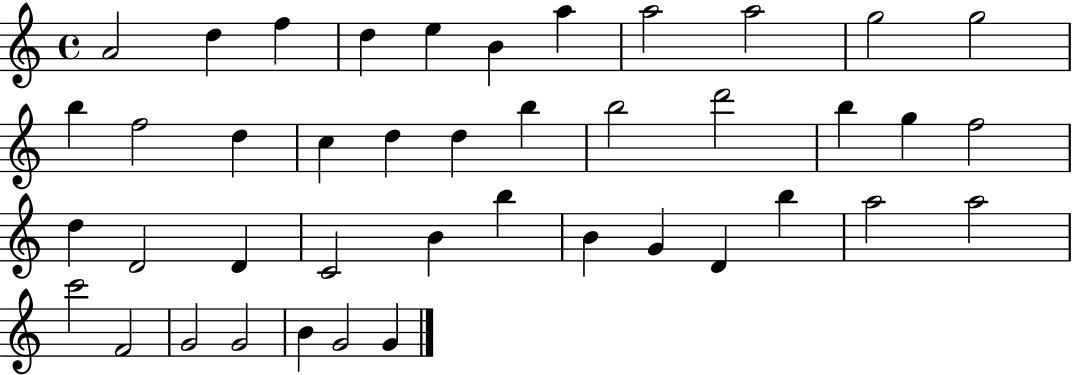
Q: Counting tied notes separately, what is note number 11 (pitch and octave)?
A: G5